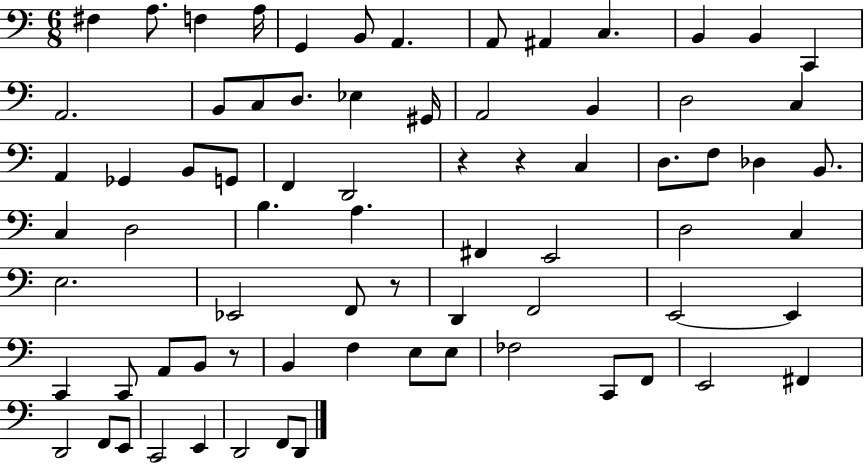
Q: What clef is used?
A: bass